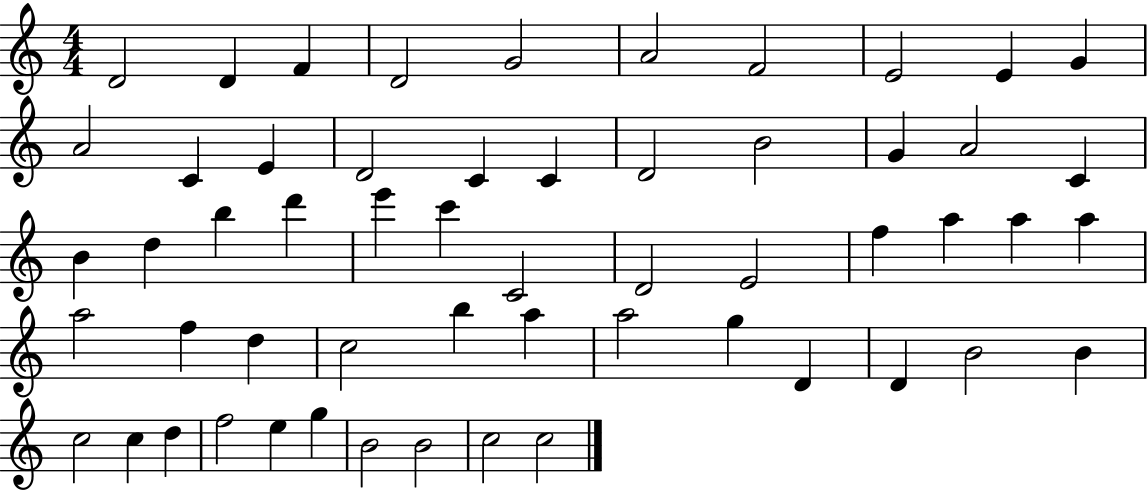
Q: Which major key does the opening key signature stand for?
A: C major